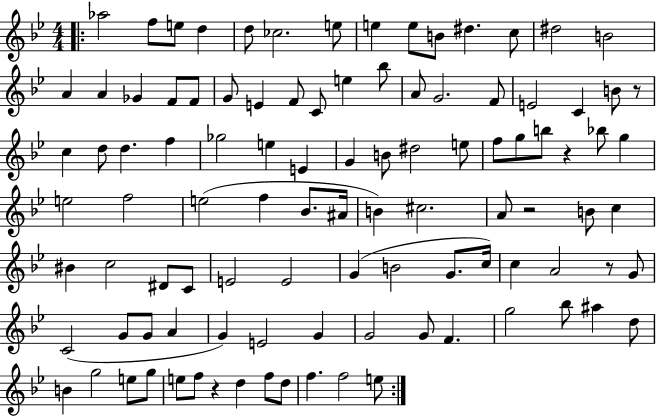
{
  \clef treble
  \numericTimeSignature
  \time 4/4
  \key bes \major
  \repeat volta 2 { \bar ".|:" aes''2 f''8 e''8 d''4 | d''8 ces''2. e''8 | e''4 e''8 b'8 dis''4. c''8 | dis''2 b'2 | \break a'4 a'4 ges'4 f'8 f'8 | g'8 e'4 f'8 c'8 e''4 bes''8 | a'8 g'2. f'8 | e'2 c'4 b'8 r8 | \break c''4 d''8 d''4. f''4 | ges''2 e''4 e'4 | g'4 b'8 dis''2 e''8 | f''8 g''8 b''8 r4 bes''8 g''4 | \break e''2 f''2 | e''2( f''4 bes'8. ais'16 | b'4) cis''2. | a'8 r2 b'8 c''4 | \break bis'4 c''2 dis'8 c'8 | e'2 e'2 | g'4( b'2 g'8. c''16) | c''4 a'2 r8 g'8 | \break c'2( g'8 g'8 a'4 | g'4) e'2 g'4 | g'2 g'8 f'4. | g''2 bes''8 ais''4 d''8 | \break b'4 g''2 e''8 g''8 | e''8 f''8 r4 d''4 f''8 d''8 | f''4. f''2 e''8 | }
}